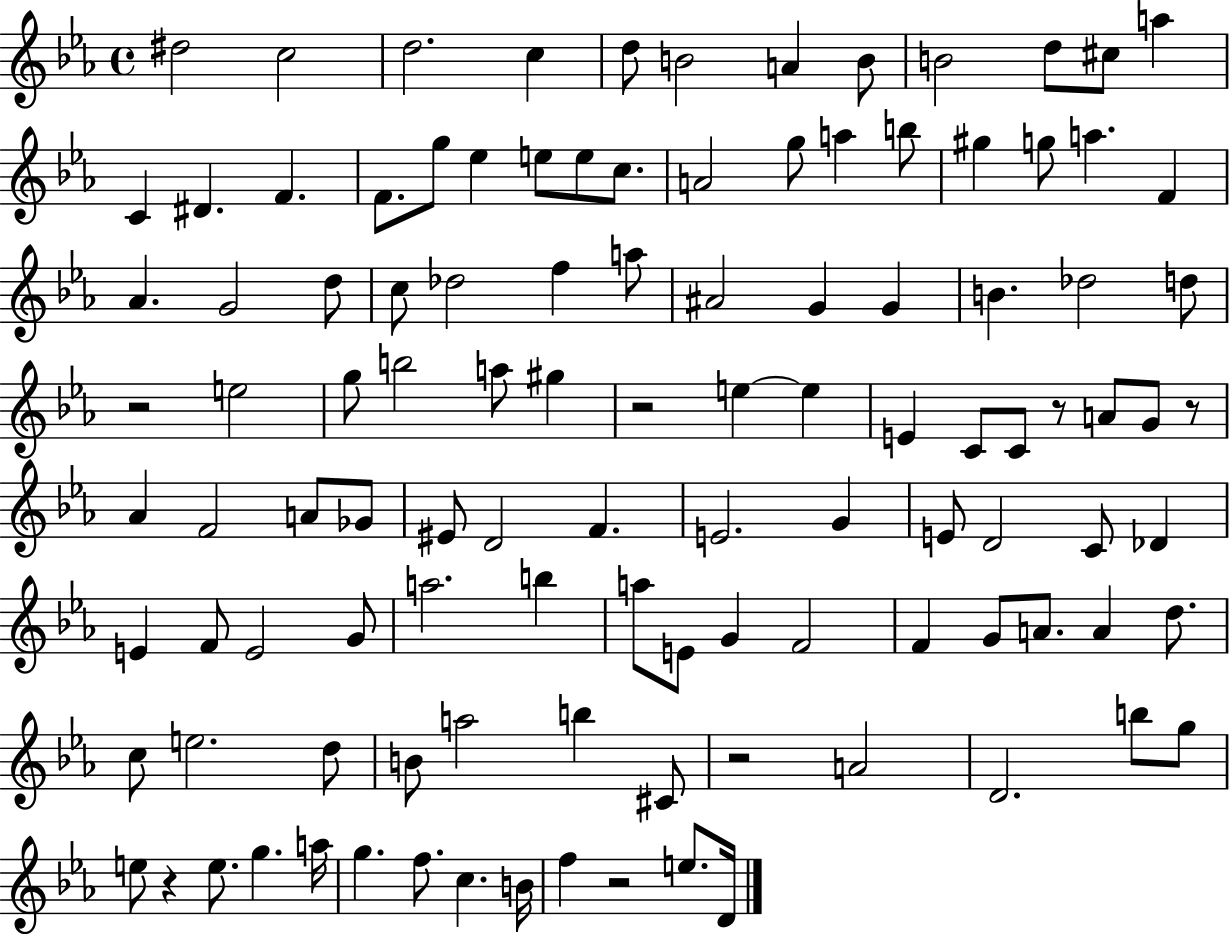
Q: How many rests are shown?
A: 7